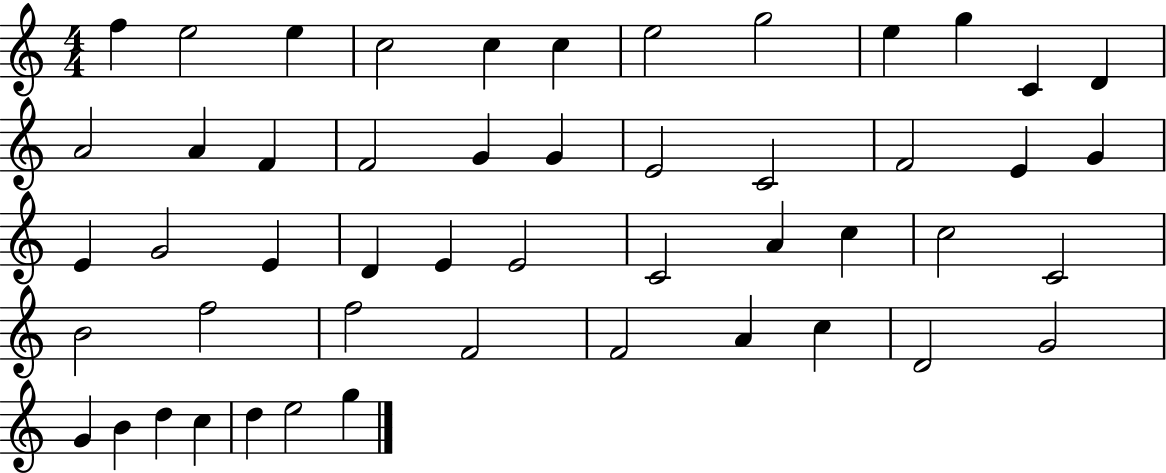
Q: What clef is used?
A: treble